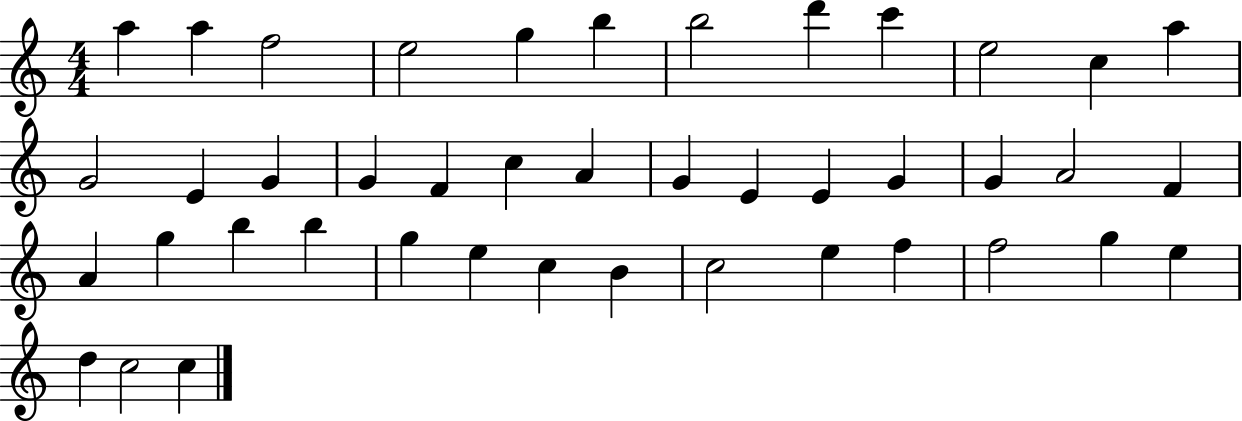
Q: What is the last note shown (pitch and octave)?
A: C5